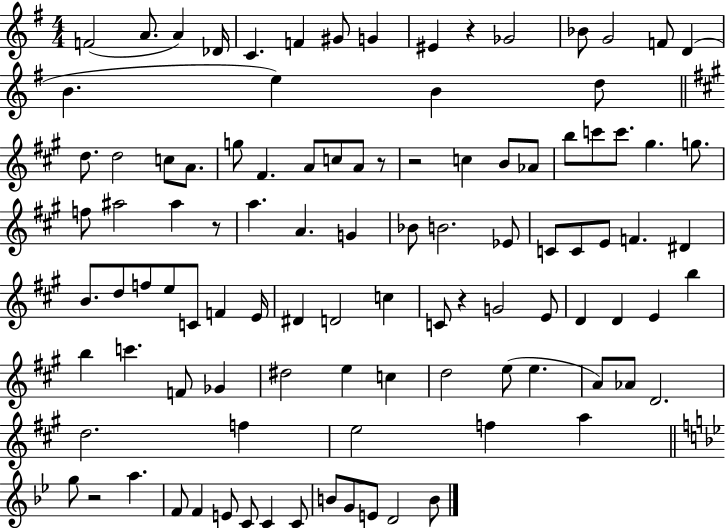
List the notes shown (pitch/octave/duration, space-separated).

F4/h A4/e. A4/q Db4/s C4/q. F4/q G#4/e G4/q E#4/q R/q Gb4/h Bb4/e G4/h F4/e D4/q B4/q. E5/q B4/q D5/e D5/e. D5/h C5/e A4/e. G5/e F#4/q. A4/e C5/e A4/e R/e R/h C5/q B4/e Ab4/e B5/e C6/e C6/e. G#5/q. G5/e. F5/e A#5/h A#5/q R/e A5/q. A4/q. G4/q Bb4/e B4/h. Eb4/e C4/e C4/e E4/e F4/q. D#4/q B4/e. D5/e F5/e E5/e C4/e F4/q E4/s D#4/q D4/h C5/q C4/e R/q G4/h E4/e D4/q D4/q E4/q B5/q B5/q C6/q. F4/e Gb4/q D#5/h E5/q C5/q D5/h E5/e E5/q. A4/e Ab4/e D4/h. D5/h. F5/q E5/h F5/q A5/q G5/e R/h A5/q. F4/e F4/q E4/e C4/e C4/q C4/e B4/e G4/e E4/e D4/h B4/e